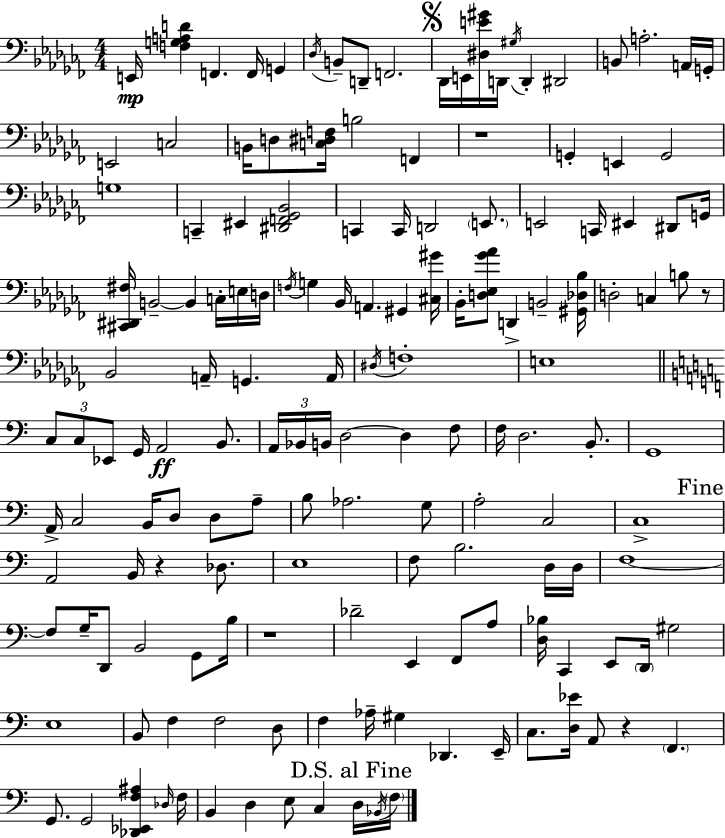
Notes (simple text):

E2/s [F3,G3,A3,D4]/q F2/q. F2/s G2/q {Db3/s} B2/e D2/e F2/h. Db2/s E2/s [D#3,E4,G#4]/s D2/s {G#3/s} D2/q D#2/h B2/e A3/h. A2/s G2/s E2/h C3/h B2/s D3/e [C3,D#3,F3]/s B3/h F2/q R/w G2/q E2/q G2/h G3/w C2/q E#2/q [D#2,F2,Gb2,Bb2]/h C2/q C2/s D2/h E2/e. E2/h C2/s E#2/q D#2/e G2/s [C#2,D#2,F#3]/s B2/h B2/q C3/s E3/s D3/s {F3/s} G3/q Bb2/s A2/q. G#2/q [C#3,G#4]/s Bb2/s [D3,Eb3,Gb4,Ab4]/e D2/q B2/h [G#2,Db3,Bb3]/s D3/h C3/q B3/e R/e Bb2/h A2/s G2/q. A2/s {D#3/s} F3/w E3/w 3(C3/e C3/e Eb2/e) G2/s A2/h B2/e. 3(A2/s Bb2/s B2/s) D3/h D3/q F3/e F3/s D3/h. B2/e. G2/w A2/s C3/h B2/s D3/e D3/e A3/e B3/e Ab3/h. G3/e A3/h C3/h C3/w A2/h B2/s R/q Db3/e. E3/w F3/e B3/h. D3/s D3/s F3/w F3/e G3/s D2/e B2/h G2/e B3/s R/w Db4/h E2/q F2/e A3/e [D3,Bb3]/s C2/q E2/e D2/s G#3/h E3/w B2/e F3/q F3/h D3/e F3/q Ab3/s G#3/q Db2/q. E2/s C3/e. [D3,Eb4]/s A2/e R/q F2/q. G2/e. G2/h [Db2,Eb2,F3,A#3]/q {Db3/s} F3/s B2/q D3/q E3/e C3/q D3/s {Bb2/s} F3/s